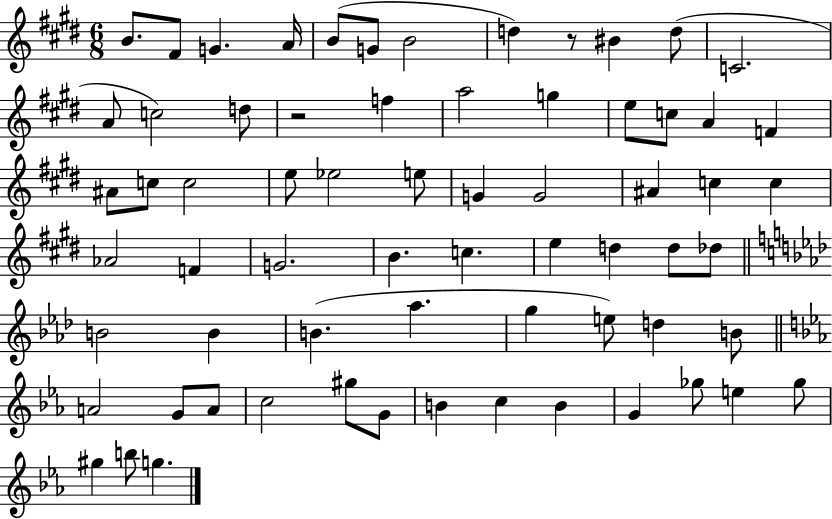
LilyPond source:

{
  \clef treble
  \numericTimeSignature
  \time 6/8
  \key e \major
  b'8. fis'8 g'4. a'16 | b'8( g'8 b'2 | d''4) r8 bis'4 d''8( | c'2. | \break a'8 c''2) d''8 | r2 f''4 | a''2 g''4 | e''8 c''8 a'4 f'4 | \break ais'8 c''8 c''2 | e''8 ees''2 e''8 | g'4 g'2 | ais'4 c''4 c''4 | \break aes'2 f'4 | g'2. | b'4. c''4. | e''4 d''4 d''8 des''8 | \break \bar "||" \break \key aes \major b'2 b'4 | b'4.( aes''4. | g''4 e''8) d''4 b'8 | \bar "||" \break \key ees \major a'2 g'8 a'8 | c''2 gis''8 g'8 | b'4 c''4 b'4 | g'4 ges''8 e''4 ges''8 | \break gis''4 b''8 g''4. | \bar "|."
}